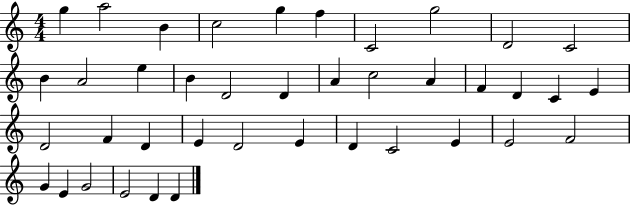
X:1
T:
M:4/4
L:1/8
K:C
g2 a4 B2 | c4 g2 f2 | C4 g4 | D4 C4 |
B2 A4 e2 | B2 D4 D2 | A2 c4 A2 | F2 D2 C2 E2 |
D4 F2 D2 | E2 D4 E2 | D2 C4 E2 | E4 F4 |
G2 E2 G4 | E4 D2 D2 |]